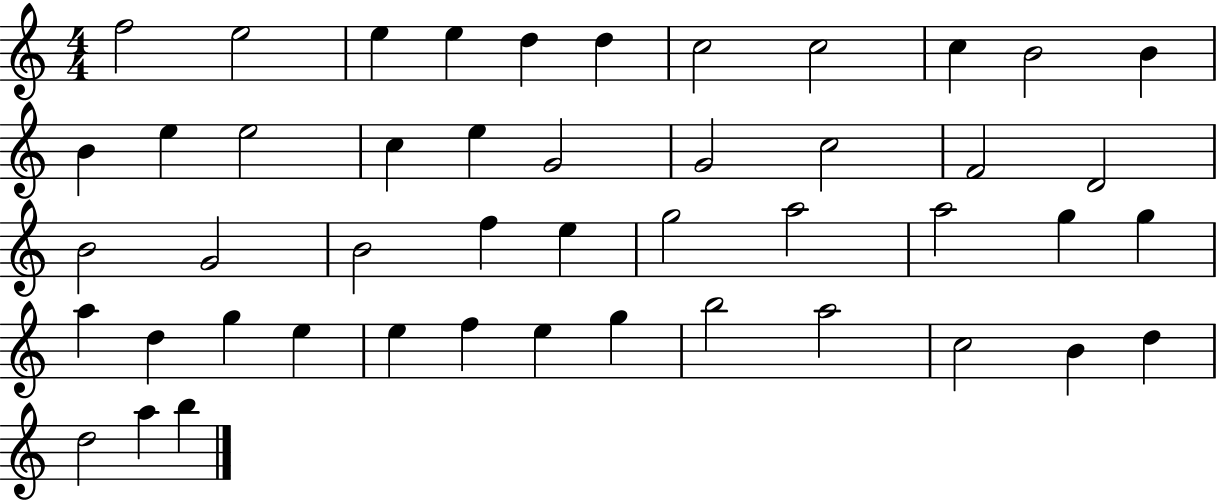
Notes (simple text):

F5/h E5/h E5/q E5/q D5/q D5/q C5/h C5/h C5/q B4/h B4/q B4/q E5/q E5/h C5/q E5/q G4/h G4/h C5/h F4/h D4/h B4/h G4/h B4/h F5/q E5/q G5/h A5/h A5/h G5/q G5/q A5/q D5/q G5/q E5/q E5/q F5/q E5/q G5/q B5/h A5/h C5/h B4/q D5/q D5/h A5/q B5/q